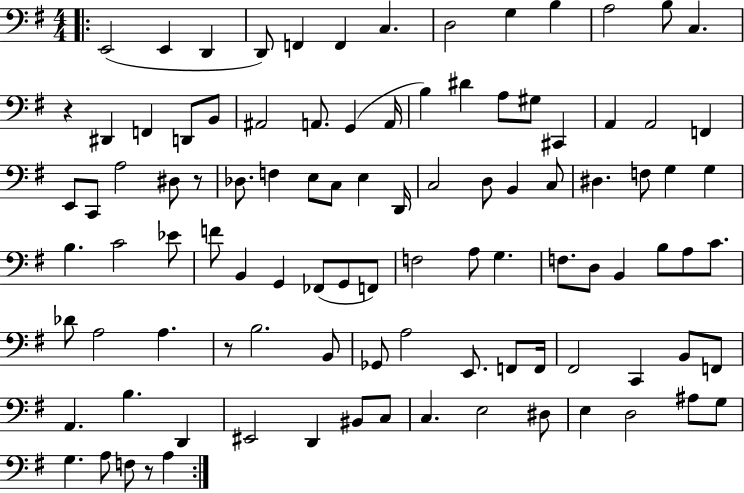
E2/h E2/q D2/q D2/e F2/q F2/q C3/q. D3/h G3/q B3/q A3/h B3/e C3/q. R/q D#2/q F2/q D2/e B2/e A#2/h A2/e. G2/q A2/s B3/q D#4/q A3/e G#3/e C#2/q A2/q A2/h F2/q E2/e C2/e A3/h D#3/e R/e Db3/e. F3/q E3/e C3/e E3/q D2/s C3/h D3/e B2/q C3/e D#3/q. F3/e G3/q G3/q B3/q. C4/h Eb4/e F4/e B2/q G2/q Fb2/e G2/e F2/e F3/h A3/e G3/q. F3/e. D3/e B2/q B3/e A3/e C4/e. Db4/e A3/h A3/q. R/e B3/h. B2/e Gb2/e A3/h E2/e. F2/e F2/s F#2/h C2/q B2/e F2/e A2/q. B3/q. D2/q E#2/h D2/q B#2/e C3/e C3/q. E3/h D#3/e E3/q D3/h A#3/e G3/e G3/q. A3/e F3/e R/e A3/q